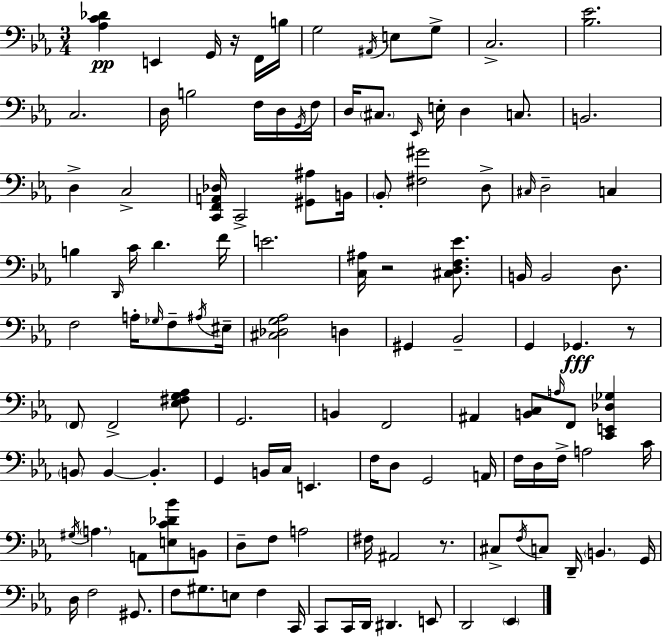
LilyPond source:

{
  \clef bass
  \numericTimeSignature
  \time 3/4
  \key ees \major
  <aes c' des'>4\pp e,4 g,16 r16 f,16 b16 | g2 \acciaccatura { ais,16 } e8 g8-> | c2.-> | <bes ees'>2. | \break c2. | d16 b2 f16 d16 \acciaccatura { g,16 } f16 | d16 \parenthesize cis8. \grace { ees,16 } e16-. d4 c8. | b,2. | \break d4-> c2-> | <c, f, a, des>16 c,2-> <gis, ais>8 b,16 | \parenthesize bes,8-. <fis gis'>2 d8-> | \grace { cis16 } d2-- c4 | \break b4 \grace { d,16 } c'16 d'4. f'16 | e'2. | <c ais>16 r2 <cis d f ees'>8. | b,16 b,2 d8. | \break f2 a16-. \grace { ges16 } f8-- \acciaccatura { ais16 } eis16-- | <cis des g aes>2 d4 | gis,4 bes,2-- | g,4 ges,4.\fff r8 | \break \parenthesize f,8 f,2-> <ees fis g aes>8 | g,2. | b,4 f,2 | ais,4 <b, c>8 \grace { a16 } f,8 <c, e, des ges>4 | \break \parenthesize b,8 b,4~ b,4.-. | g,4 b,16 c16 e,4. | f16 d8 g,2 a,16 | f16 d16 f16-> a2 c'16 | \break \acciaccatura { gis16 } \parenthesize a4. a,8 <e c' des' bes'>8 b,8 | d8-- f8 a2 | fis16 ais,2 r8. | cis8-> \acciaccatura { f16 } c8 d,16-- \parenthesize b,4. g,16 | \break d16 f2 gis,8. | f8 gis8. e8 f4 c,16 | c,8 c,16 d,16 dis,4. e,8 | d,2 \parenthesize ees,4 | \break \bar "|."
}